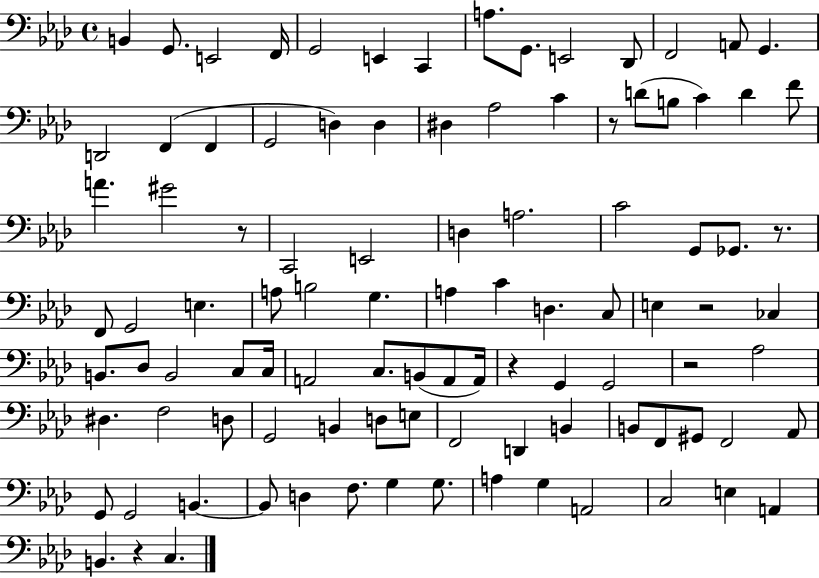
{
  \clef bass
  \time 4/4
  \defaultTimeSignature
  \key aes \major
  b,4 g,8. e,2 f,16 | g,2 e,4 c,4 | a8. g,8. e,2 des,8 | f,2 a,8 g,4. | \break d,2 f,4( f,4 | g,2 d4) d4 | dis4 aes2 c'4 | r8 d'8( b8 c'4) d'4 f'8 | \break a'4. gis'2 r8 | c,2 e,2 | d4 a2. | c'2 g,8 ges,8. r8. | \break f,8 g,2 e4. | a8 b2 g4. | a4 c'4 d4. c8 | e4 r2 ces4 | \break b,8. des8 b,2 c8 c16 | a,2 c8. b,8( a,8 a,16) | r4 g,4 g,2 | r2 aes2 | \break dis4. f2 d8 | g,2 b,4 d8 e8 | f,2 d,4 b,4 | b,8 f,8 gis,8 f,2 aes,8 | \break g,8 g,2 b,4.~ | b,8 d4 f8. g4 g8. | a4 g4 a,2 | c2 e4 a,4 | \break b,4. r4 c4. | \bar "|."
}